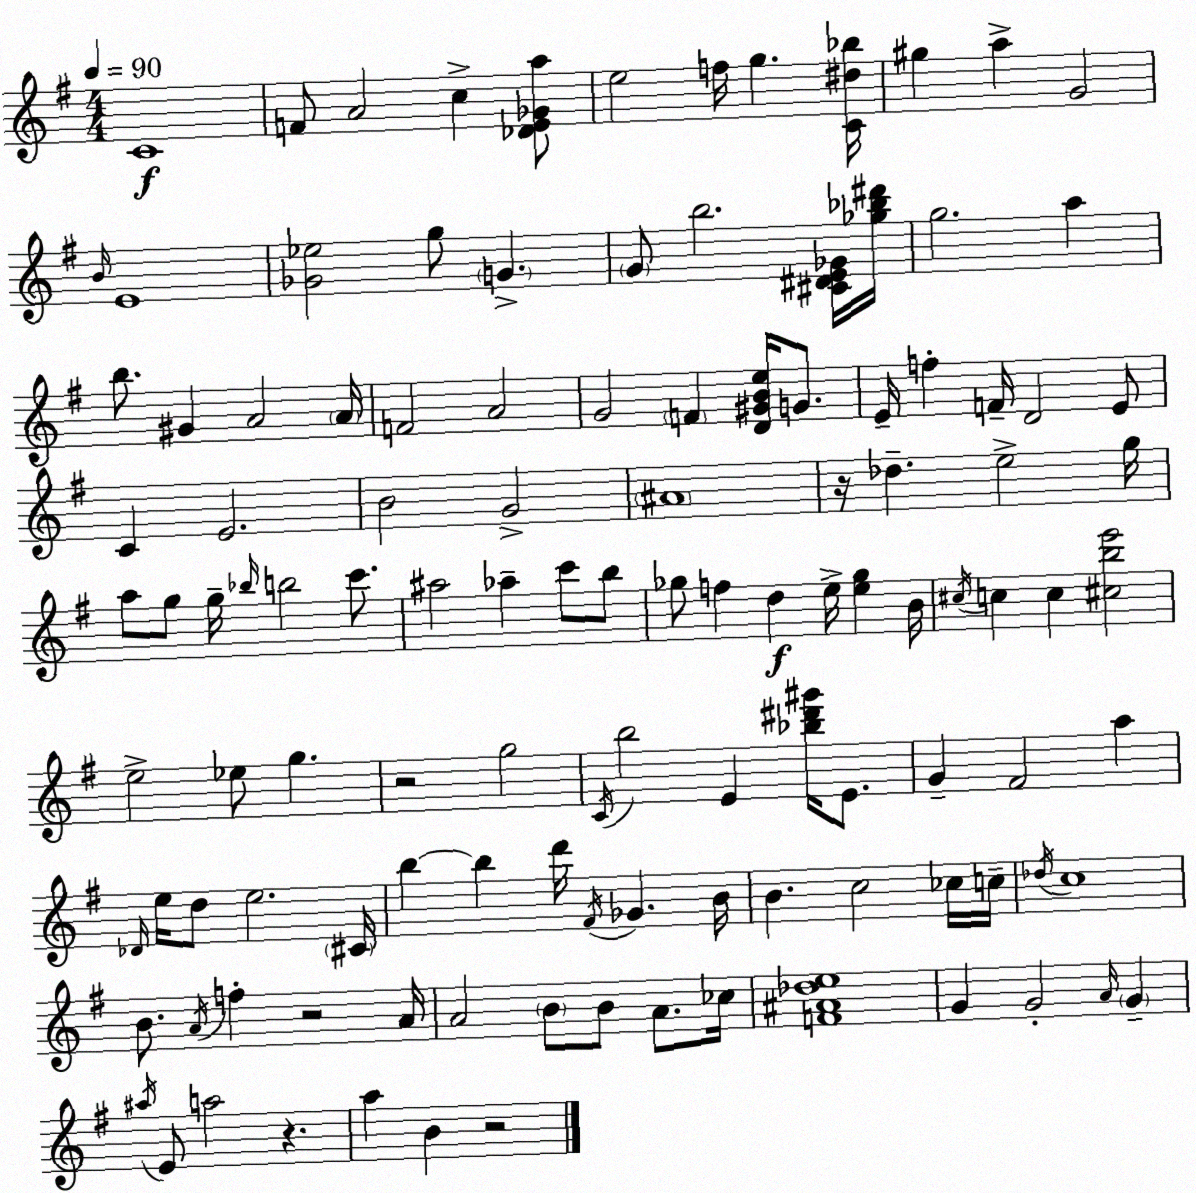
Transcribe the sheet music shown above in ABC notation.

X:1
T:
M:4/4
L:1/8
Q:1/4=90
K:G
!f!C8 | =F A4 !accent!c2 [_DE_Ga] | e4 =f/2 g3 [C^d_b]/2 | ^g2 !accent!a2 =G4 |
{B/2} E8 | [_G_e]4 =g !accent!=G3 | G b6 [^C^DE_G]/2 [_g_b^d']/2 | g6 a2 |
b3/2 ^G2 A4 A/2 | =F4 A4 | G4 =F2 [D^GBe]/2 =G3/2 | !tenuto!E/2 .=f2 !tenuto!=F/2 D4 E |
C2 E6 | B4 !accent!G4 | ^A8 | z/2 !tenuto!_d3 !accent!e4 g/2 |
a g !tenuto!g/2 {_b/2} =b4 c'3/2 | ^a4 !tenuto!_a2 c' b | _g =f2 !f!d2 !accent!e/2 [e_g]2 B/2 | {/^c/2} =c2 =c2 [^cbe']4 |
!accent!e4 _e g3 | z4 g4 | {/C/2} b4 E2 [_b^d'^g']/2 E3/2 | !tenuto!G2 F4 a2 |
{_D/2} e/2 =d e6 ^C/2 | b2- b2 d'/2 {/F/2} _G3 B/2 | B3 c4 _c/2 !tenuto!=c/2 | {/_d/2} c8 |
B3/2 {/A/2} .=f2 z4 A/2 | A4 B B A3/2 _c/2 | [=F^A_de]8 | G2 .G4 {A/2} !tenuto!G2 |
{/^a/2} E =a4 z3 | a2 B2 z4 |]